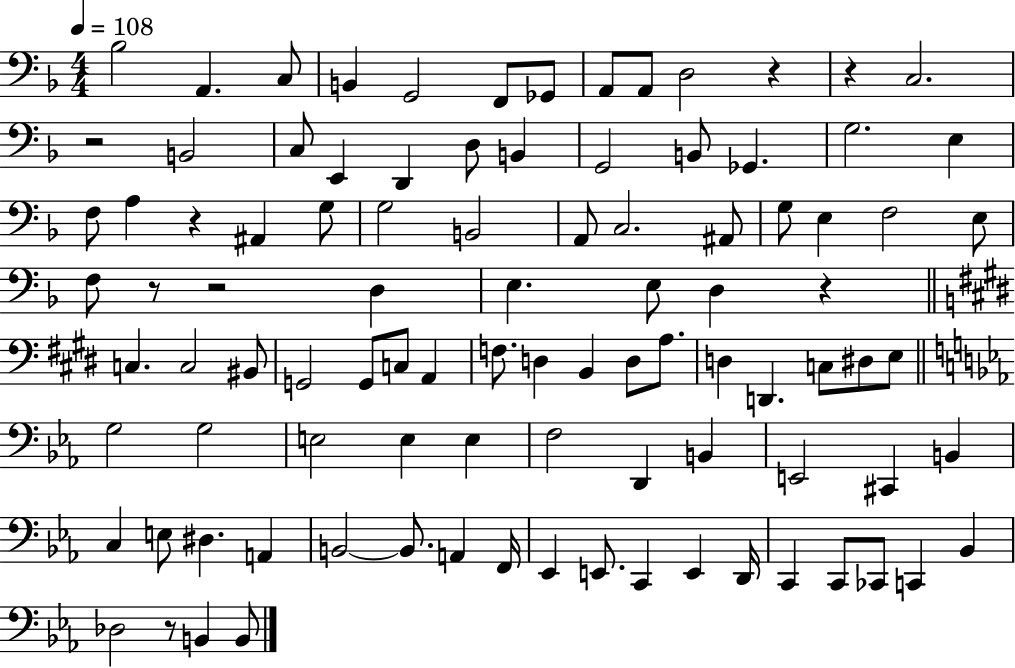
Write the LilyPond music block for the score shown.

{
  \clef bass
  \numericTimeSignature
  \time 4/4
  \key f \major
  \tempo 4 = 108
  bes2 a,4. c8 | b,4 g,2 f,8 ges,8 | a,8 a,8 d2 r4 | r4 c2. | \break r2 b,2 | c8 e,4 d,4 d8 b,4 | g,2 b,8 ges,4. | g2. e4 | \break f8 a4 r4 ais,4 g8 | g2 b,2 | a,8 c2. ais,8 | g8 e4 f2 e8 | \break f8 r8 r2 d4 | e4. e8 d4 r4 | \bar "||" \break \key e \major c4. c2 bis,8 | g,2 g,8 c8 a,4 | f8. d4 b,4 d8 a8. | d4 d,4. c8 dis8 e8 | \break \bar "||" \break \key ees \major g2 g2 | e2 e4 e4 | f2 d,4 b,4 | e,2 cis,4 b,4 | \break c4 e8 dis4. a,4 | b,2~ b,8. a,4 f,16 | ees,4 e,8. c,4 e,4 d,16 | c,4 c,8 ces,8 c,4 bes,4 | \break des2 r8 b,4 b,8 | \bar "|."
}